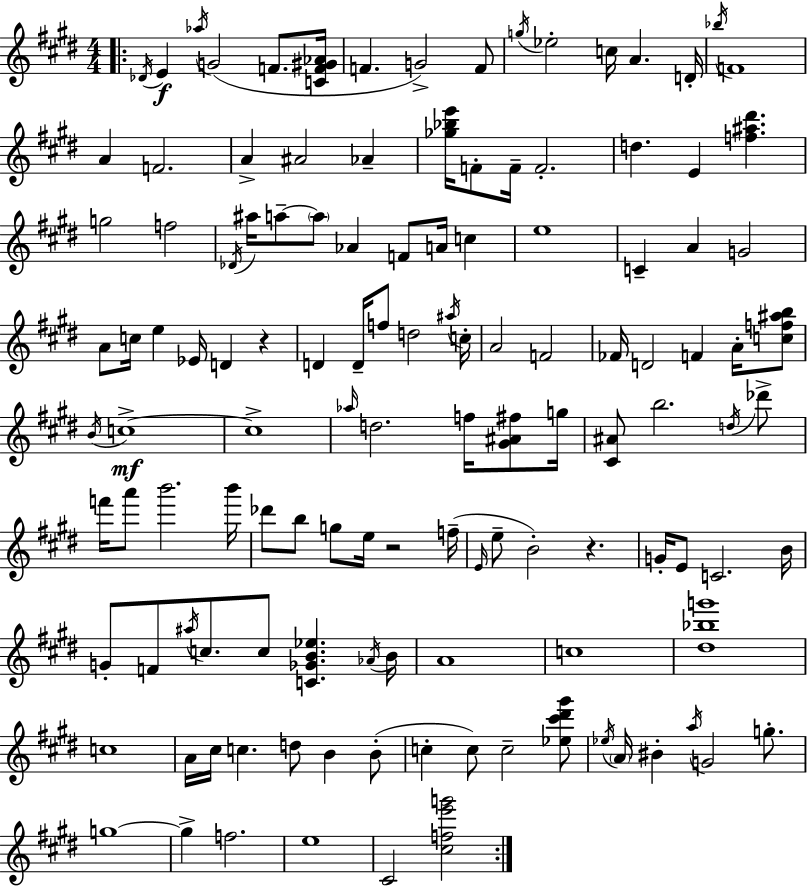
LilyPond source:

{
  \clef treble
  \numericTimeSignature
  \time 4/4
  \key e \major
  \repeat volta 2 { \bar ".|:" \acciaccatura { des'16 }\f e'4 \acciaccatura { aes''16 }( g'2 f'8. <c' f' gis' aes'>16 | f'4. g'2->) f'8 | \acciaccatura { g''16 } ees''2-. c''16 a'4. d'16-. | \acciaccatura { bes''16 } f'1 | \break a'4 f'2. | a'4-> ais'2 aes'4-- | <ges'' bes'' e'''>16 f'8-. f'16-- f'2.-. | d''4. e'4 <f'' ais'' dis'''>4. | \break g''2 f''2 | \acciaccatura { des'16 } ais''16 a''8--~ \parenthesize a''8 aes'4 f'8 a'16 c''4 | e''1 | c'4-- a'4 g'2 | \break a'8 c''16 e''4 ees'16 d'4 r4 | d'4 d'16-- f''8 d''2 \acciaccatura { ais''16 } c''16-. | a'2 f'2 | fes'16 d'2 f'4 a'16-. <c'' f'' ais'' b''>8 | \break \acciaccatura { b'16 } c''1->~\mf | c''1-> | \grace { aes''16 } d''2. f''16 <gis' ais' fis''>8 g''16 | <cis' ais'>8 b''2. \acciaccatura { d''16 } des'''8-> | \break f'''16 a'''8 b'''2. b'''16 | des'''8 b''8 g''8 e''16 r2 f''16--( | \grace { e'16 } e''8-- b'2-.) r4. | g'16-. e'8 c'2. b'16 | \break g'8-. f'8 \acciaccatura { ais''16 } c''8. c''8 <c' ges' b' ees''>4. \acciaccatura { aes'16 } b'16 | a'1 | c''1 | <dis'' bes'' g'''>1 | \break c''1 | a'16 cis''16 c''4. d''8 b'4 b'8-.( | c''4-. c''8) c''2-- <ees'' cis''' dis''' gis'''>8 | \acciaccatura { ees''16 } \parenthesize a'16 bis'4-. \acciaccatura { a''16 } g'2 g''8.-. | \break g''1~ | g''4-> f''2. | e''1 | cis'2 <cis'' f'' e''' g'''>2 | \break }
}